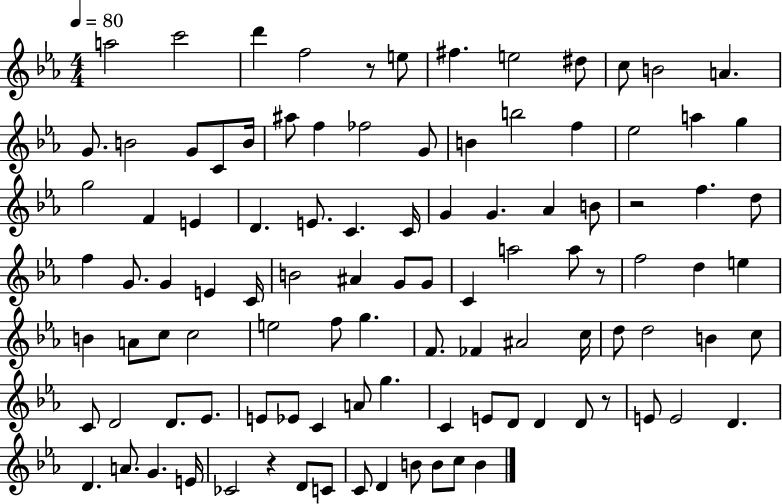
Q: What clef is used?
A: treble